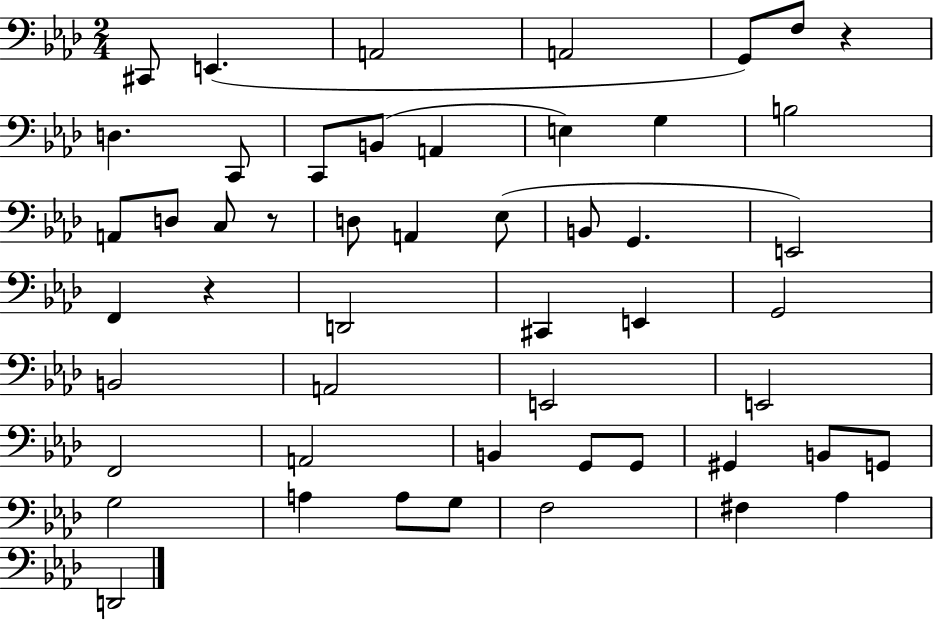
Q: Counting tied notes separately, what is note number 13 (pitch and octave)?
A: G3